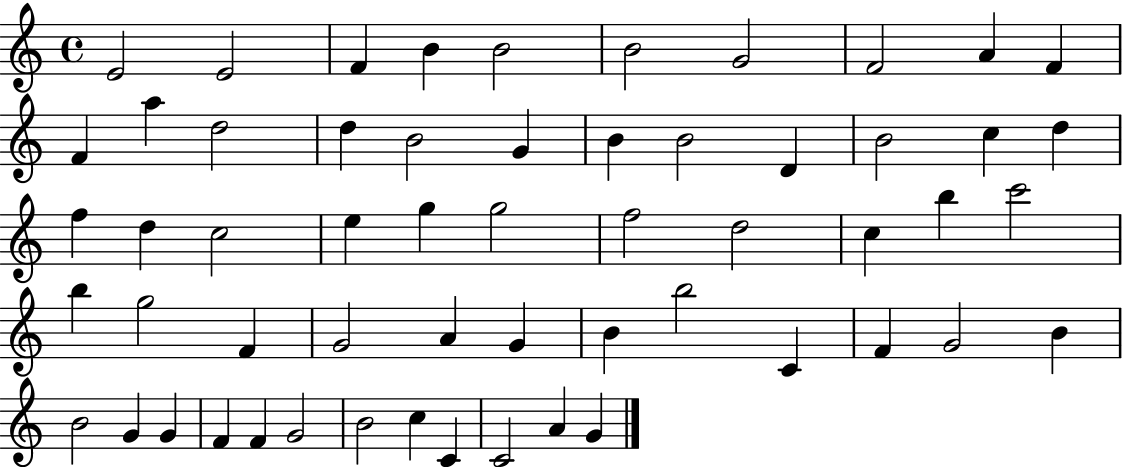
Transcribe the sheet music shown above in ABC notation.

X:1
T:
M:C
L:1/8
K:C
E4 E4 | F2 B2 B4 | B4 G4 | F4 A2 F2 |
F2 a2 d4 | d2 B4 G2 | B2 B4 D2 | B4 c2 d2 |
f2 d2 c4 | e2 g2 g4 | f4 d4 | c2 b2 c'4 |
b2 g4 F2 | G4 A2 G2 | B2 b4 C2 | F2 G4 B2 |
B4 G2 G2 | F2 F2 G4 | B4 c2 C2 | C4 A2 G2 |]